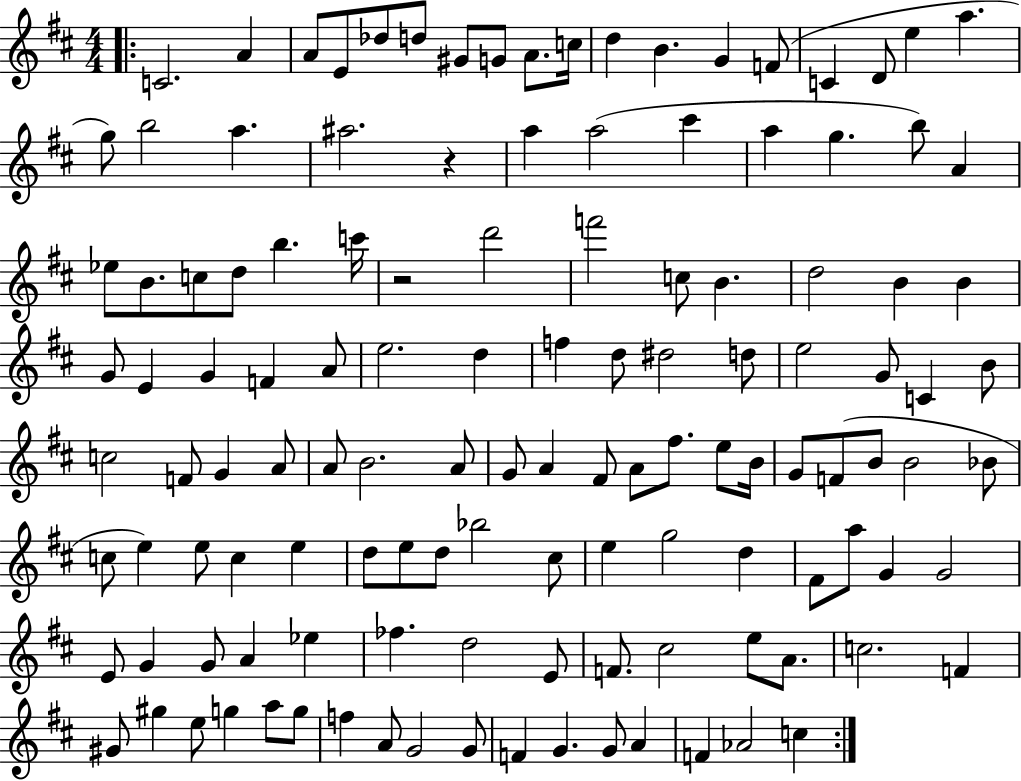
{
  \clef treble
  \numericTimeSignature
  \time 4/4
  \key d \major
  \repeat volta 2 { \bar ".|:" c'2. a'4 | a'8 e'8 des''8 d''8 gis'8 g'8 a'8. c''16 | d''4 b'4. g'4 f'8( | c'4 d'8 e''4 a''4. | \break g''8) b''2 a''4. | ais''2. r4 | a''4 a''2( cis'''4 | a''4 g''4. b''8) a'4 | \break ees''8 b'8. c''8 d''8 b''4. c'''16 | r2 d'''2 | f'''2 c''8 b'4. | d''2 b'4 b'4 | \break g'8 e'4 g'4 f'4 a'8 | e''2. d''4 | f''4 d''8 dis''2 d''8 | e''2 g'8 c'4 b'8 | \break c''2 f'8 g'4 a'8 | a'8 b'2. a'8 | g'8 a'4 fis'8 a'8 fis''8. e''8 b'16 | g'8 f'8( b'8 b'2 bes'8 | \break c''8 e''4) e''8 c''4 e''4 | d''8 e''8 d''8 bes''2 cis''8 | e''4 g''2 d''4 | fis'8 a''8 g'4 g'2 | \break e'8 g'4 g'8 a'4 ees''4 | fes''4. d''2 e'8 | f'8. cis''2 e''8 a'8. | c''2. f'4 | \break gis'8 gis''4 e''8 g''4 a''8 g''8 | f''4 a'8 g'2 g'8 | f'4 g'4. g'8 a'4 | f'4 aes'2 c''4 | \break }
}